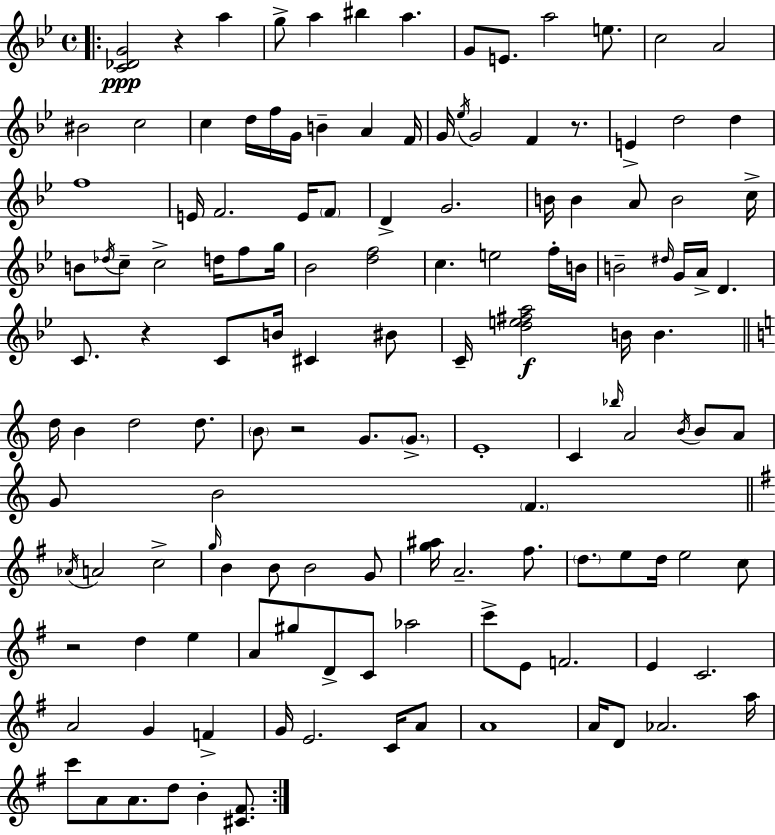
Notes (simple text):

[C4,Db4,G4]/h R/q A5/q G5/e A5/q B#5/q A5/q. G4/e E4/e. A5/h E5/e. C5/h A4/h B#4/h C5/h C5/q D5/s F5/s G4/s B4/q A4/q F4/s G4/s {Eb5/s} G4/h F4/q R/e. E4/q D5/h D5/q F5/w E4/s F4/h. E4/s F4/e D4/q G4/h. B4/s B4/q A4/e B4/h C5/s B4/e {Db5/s} C5/e C5/h D5/s F5/e G5/s Bb4/h [D5,F5]/h C5/q. E5/h F5/s B4/s B4/h {D#5/s} G4/s A4/s D4/q. C4/e. R/q C4/e B4/s C#4/q B#4/e C4/s [D5,E5,F#5,A5]/h B4/s B4/q. D5/s B4/q D5/h D5/e. B4/e R/h G4/e. G4/e. E4/w C4/q {Bb5/s} A4/h {B4/s} B4/e A4/e G4/e B4/h F4/q. {Ab4/s} A4/h C5/h {G5/s} B4/q B4/e B4/h G4/e [G5,A#5]/s A4/h. F#5/e. D5/e. E5/e D5/s E5/h C5/e R/h D5/q E5/q A4/e G#5/e D4/e C4/e Ab5/h C6/e E4/e F4/h. E4/q C4/h. A4/h G4/q F4/q G4/s E4/h. C4/s A4/e A4/w A4/s D4/e Ab4/h. A5/s C6/e A4/e A4/e. D5/e B4/q [C#4,F#4]/e.